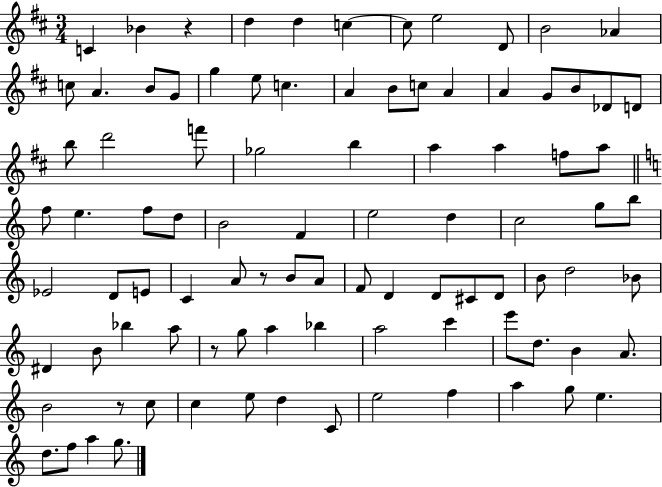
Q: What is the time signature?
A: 3/4